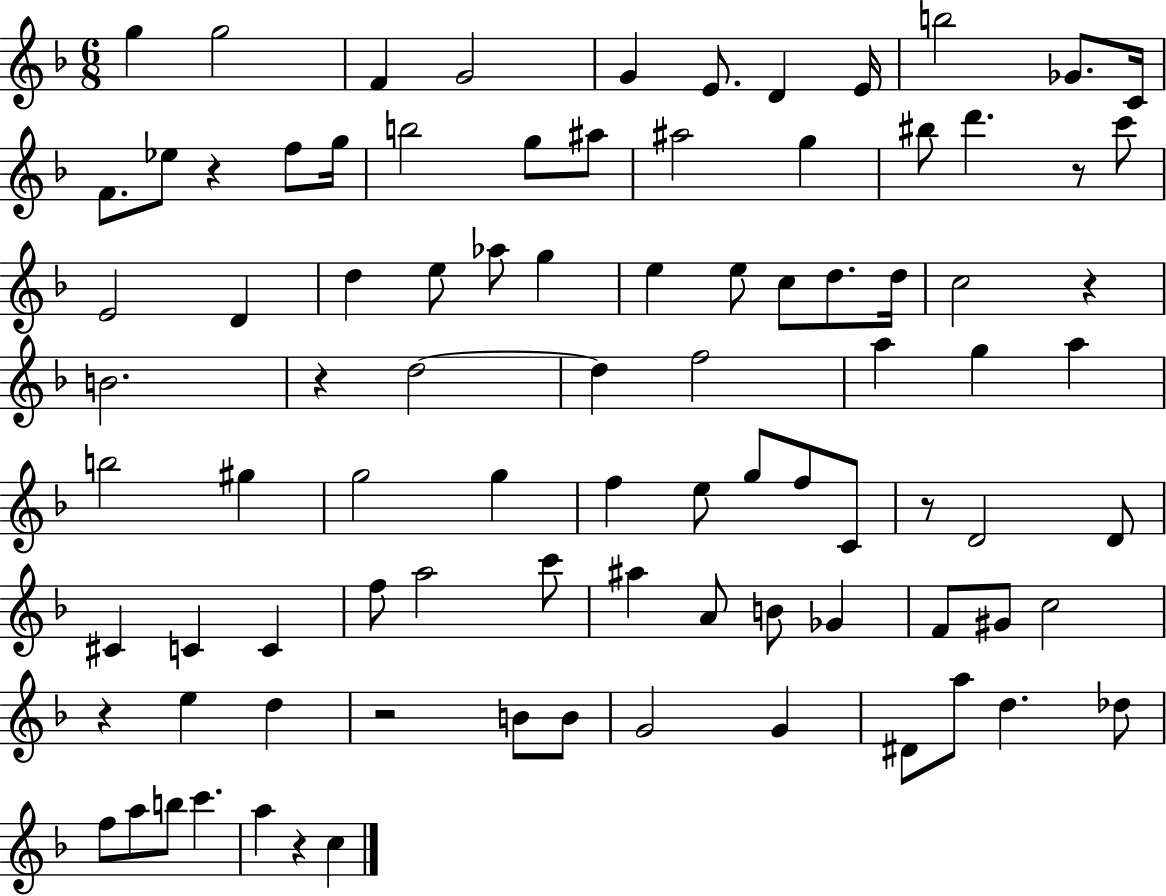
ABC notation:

X:1
T:
M:6/8
L:1/8
K:F
g2 g4 | F2 G4 | G2 E3/2 D2 E/2 | =b4 _G3/2 C/2 |
F3/2 _e z2 f g/2 | =b4 g ^a | ^a4 g2 | ^b d'3 z c' |
E4 D2 | d2 e _a g2 | e2 e c d3/2 d/2 | c4 z2 |
=B6 | z2 d4- | d2 f4 | a2 g2 a2 |
=b4 ^g2 | g4 g2 | f2 e g f C | z D4 D |
^C2 =C2 =C2 | f a4 c' | ^a2 =A =B _G2 | F ^G c4 |
z2 e2 d2 | z4 =B =B | G4 G2 | ^D a =d3 _d |
f a =b c'3 | a2 z2 c2 |]